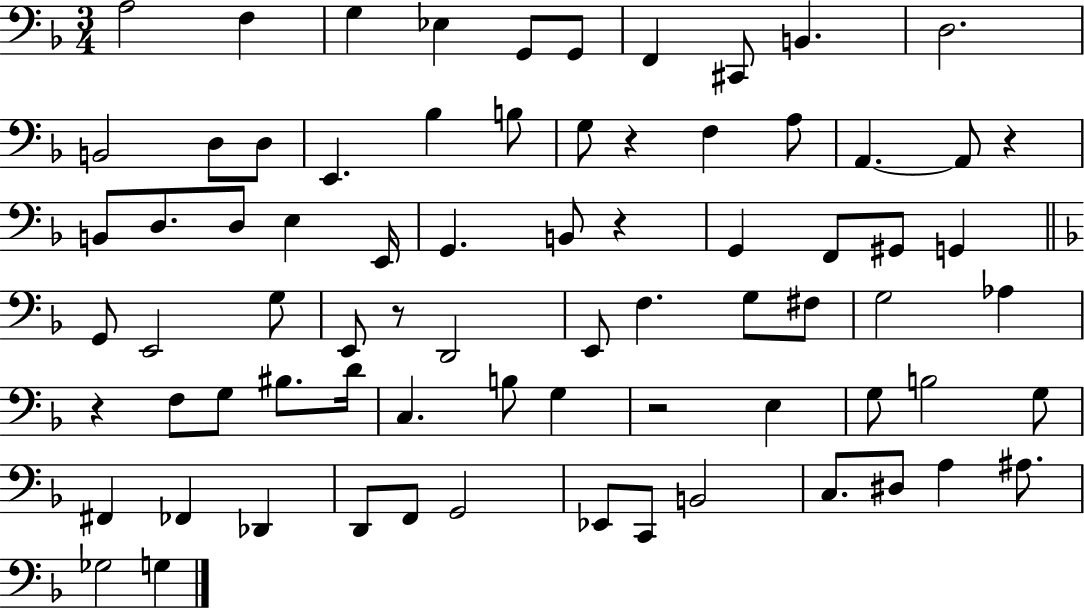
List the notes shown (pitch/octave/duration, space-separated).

A3/h F3/q G3/q Eb3/q G2/e G2/e F2/q C#2/e B2/q. D3/h. B2/h D3/e D3/e E2/q. Bb3/q B3/e G3/e R/q F3/q A3/e A2/q. A2/e R/q B2/e D3/e. D3/e E3/q E2/s G2/q. B2/e R/q G2/q F2/e G#2/e G2/q G2/e E2/h G3/e E2/e R/e D2/h E2/e F3/q. G3/e F#3/e G3/h Ab3/q R/q F3/e G3/e B#3/e. D4/s C3/q. B3/e G3/q R/h E3/q G3/e B3/h G3/e F#2/q Fb2/q Db2/q D2/e F2/e G2/h Eb2/e C2/e B2/h C3/e. D#3/e A3/q A#3/e. Gb3/h G3/q